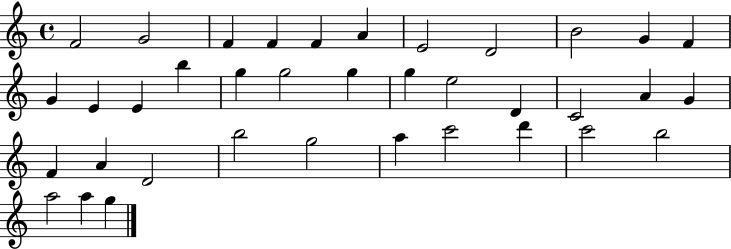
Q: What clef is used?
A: treble